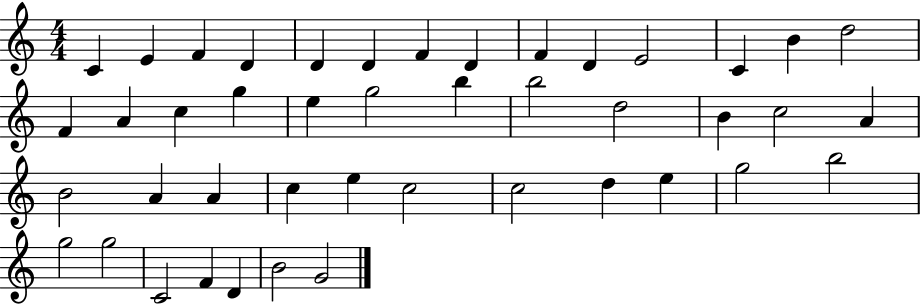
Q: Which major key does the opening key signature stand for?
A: C major